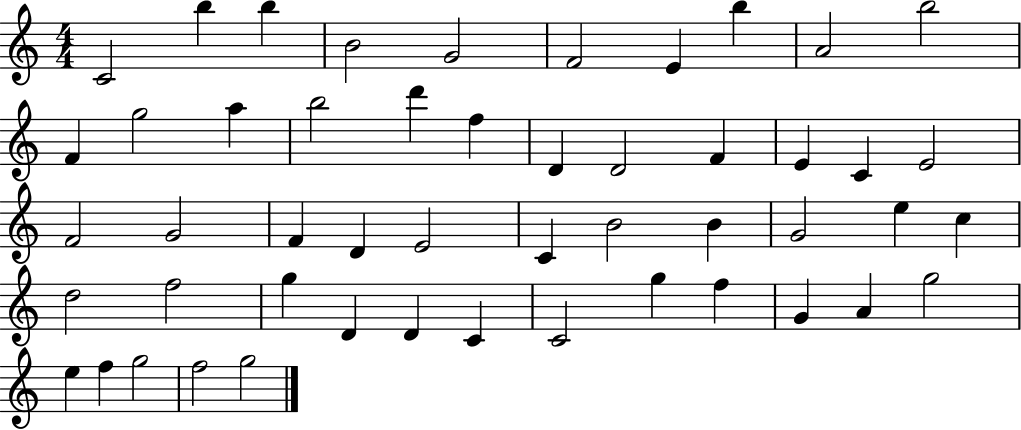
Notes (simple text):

C4/h B5/q B5/q B4/h G4/h F4/h E4/q B5/q A4/h B5/h F4/q G5/h A5/q B5/h D6/q F5/q D4/q D4/h F4/q E4/q C4/q E4/h F4/h G4/h F4/q D4/q E4/h C4/q B4/h B4/q G4/h E5/q C5/q D5/h F5/h G5/q D4/q D4/q C4/q C4/h G5/q F5/q G4/q A4/q G5/h E5/q F5/q G5/h F5/h G5/h